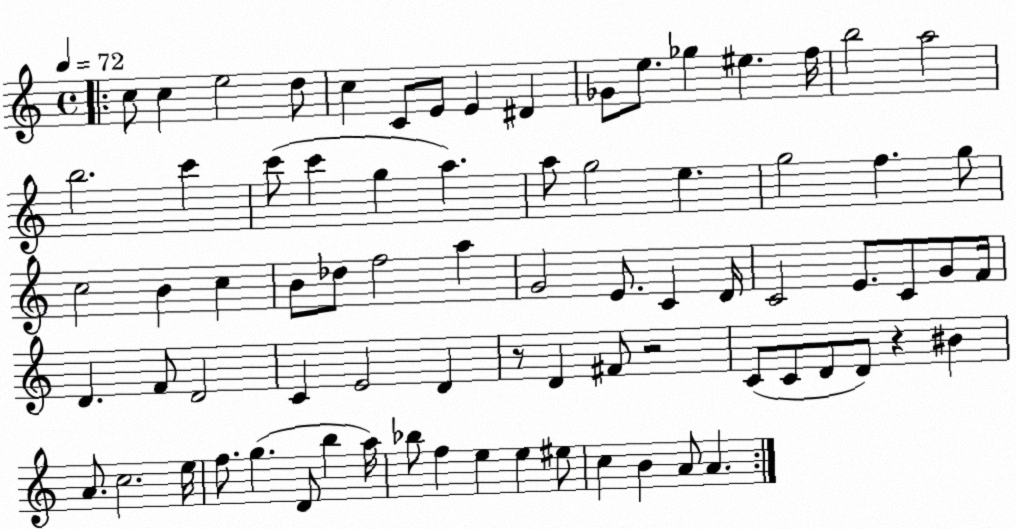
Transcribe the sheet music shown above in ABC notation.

X:1
T:
M:C
L:1/8
Q:1/4=72
K:C
|: c c2 e4 d | c2 C E E2 ^D2 | _G e3/2 _g2 ^e3 f/2 | b4 a4 |
b6 c'2 | (c' c'2 g2 a3) | a g4 e3 | g4 f3 g |
c4 B2 c2 | B _d f4 a2 | G4 E3/2 C2 D/2 | C4 E3/2 C G F/2 |
D3 F D4 | C2 E4 D2 | z D2 ^F z4 | (C C D D) z2 ^B2 |
A3/2 c6 e/2 | f3/2 (g3 D b2 a/2) | _b f2 e2 e2 ^e | c2 B2 A A3 :|